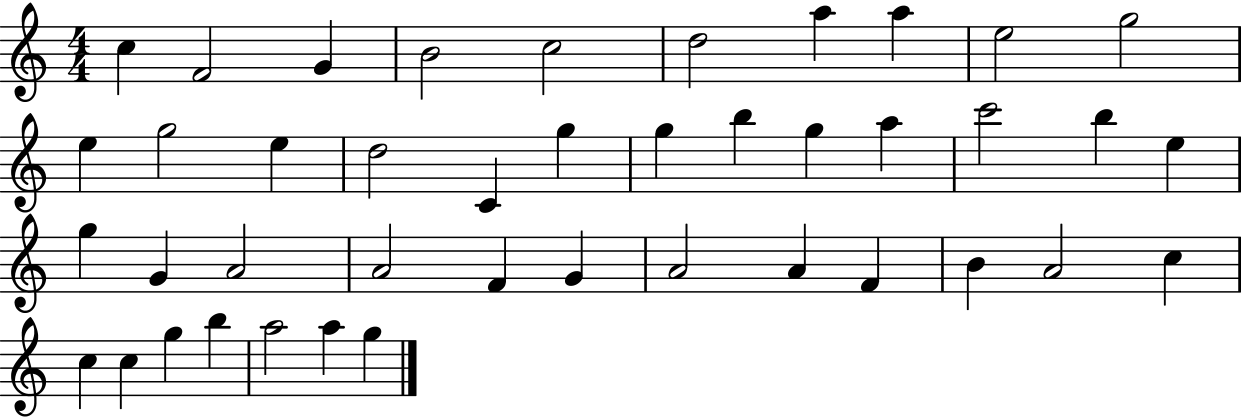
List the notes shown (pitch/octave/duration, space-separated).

C5/q F4/h G4/q B4/h C5/h D5/h A5/q A5/q E5/h G5/h E5/q G5/h E5/q D5/h C4/q G5/q G5/q B5/q G5/q A5/q C6/h B5/q E5/q G5/q G4/q A4/h A4/h F4/q G4/q A4/h A4/q F4/q B4/q A4/h C5/q C5/q C5/q G5/q B5/q A5/h A5/q G5/q